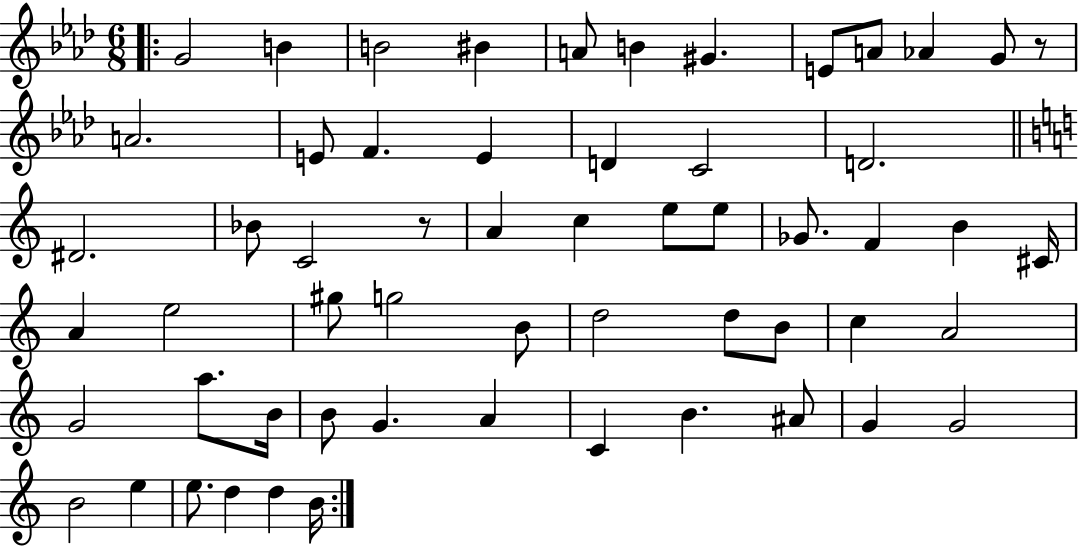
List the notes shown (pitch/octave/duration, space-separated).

G4/h B4/q B4/h B#4/q A4/e B4/q G#4/q. E4/e A4/e Ab4/q G4/e R/e A4/h. E4/e F4/q. E4/q D4/q C4/h D4/h. D#4/h. Bb4/e C4/h R/e A4/q C5/q E5/e E5/e Gb4/e. F4/q B4/q C#4/s A4/q E5/h G#5/e G5/h B4/e D5/h D5/e B4/e C5/q A4/h G4/h A5/e. B4/s B4/e G4/q. A4/q C4/q B4/q. A#4/e G4/q G4/h B4/h E5/q E5/e. D5/q D5/q B4/s